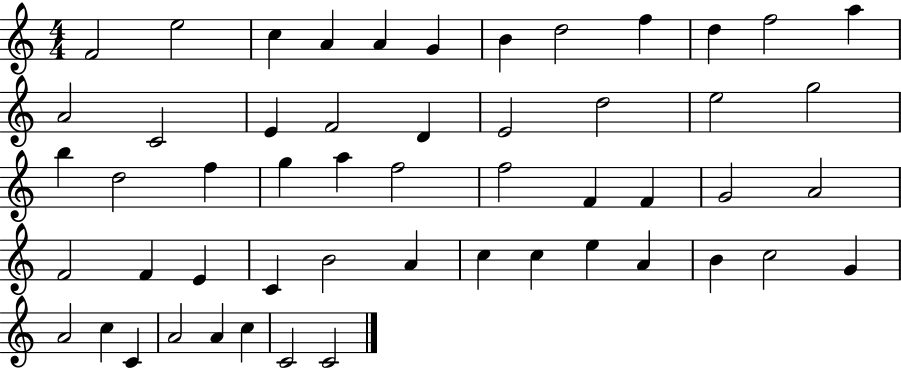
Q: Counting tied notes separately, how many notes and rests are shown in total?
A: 53